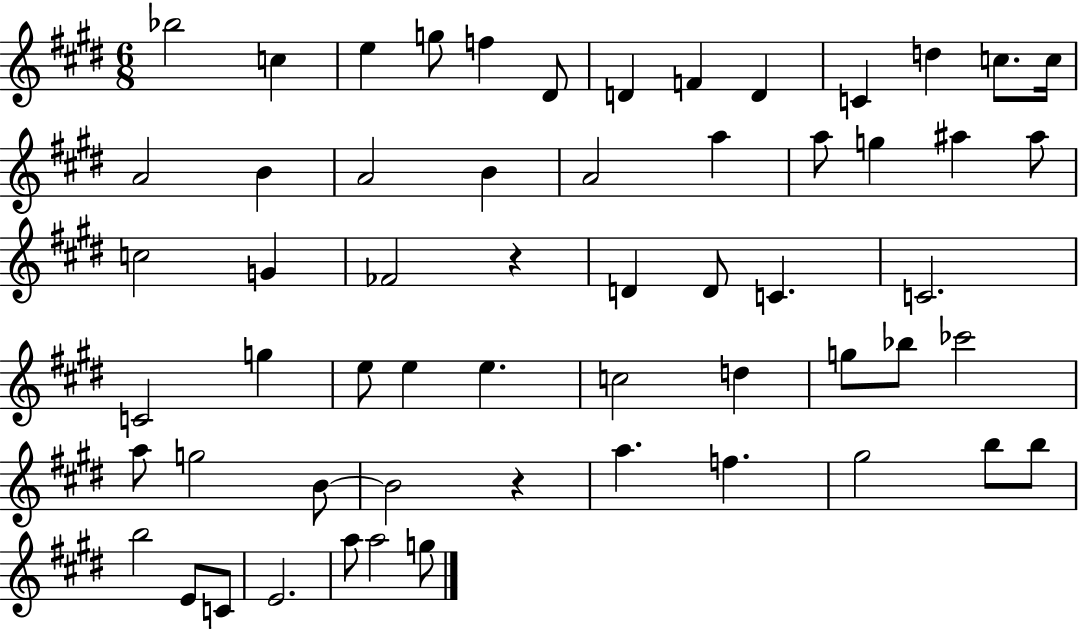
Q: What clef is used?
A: treble